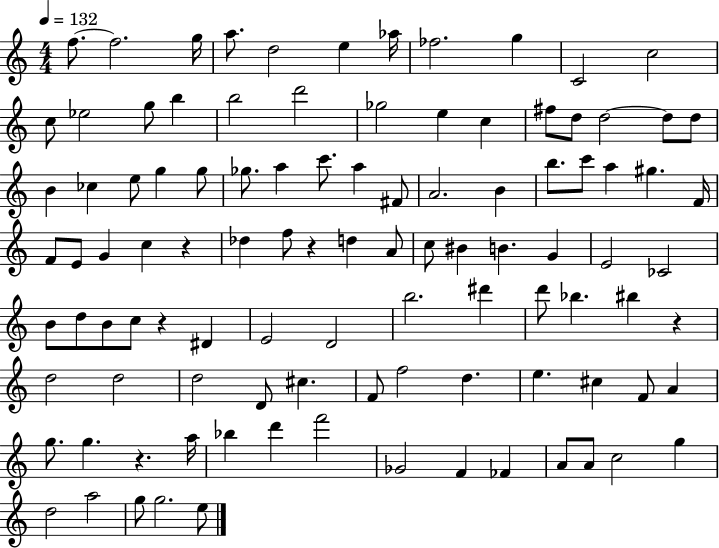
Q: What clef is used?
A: treble